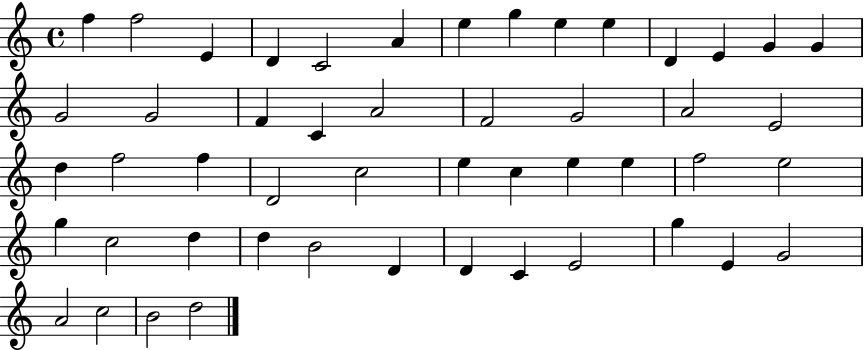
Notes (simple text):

F5/q F5/h E4/q D4/q C4/h A4/q E5/q G5/q E5/q E5/q D4/q E4/q G4/q G4/q G4/h G4/h F4/q C4/q A4/h F4/h G4/h A4/h E4/h D5/q F5/h F5/q D4/h C5/h E5/q C5/q E5/q E5/q F5/h E5/h G5/q C5/h D5/q D5/q B4/h D4/q D4/q C4/q E4/h G5/q E4/q G4/h A4/h C5/h B4/h D5/h